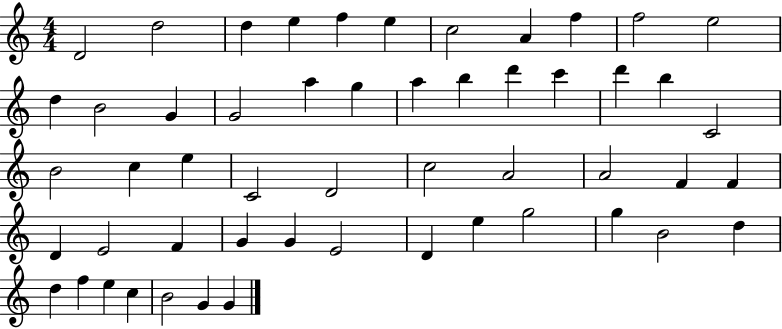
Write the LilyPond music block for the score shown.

{
  \clef treble
  \numericTimeSignature
  \time 4/4
  \key c \major
  d'2 d''2 | d''4 e''4 f''4 e''4 | c''2 a'4 f''4 | f''2 e''2 | \break d''4 b'2 g'4 | g'2 a''4 g''4 | a''4 b''4 d'''4 c'''4 | d'''4 b''4 c'2 | \break b'2 c''4 e''4 | c'2 d'2 | c''2 a'2 | a'2 f'4 f'4 | \break d'4 e'2 f'4 | g'4 g'4 e'2 | d'4 e''4 g''2 | g''4 b'2 d''4 | \break d''4 f''4 e''4 c''4 | b'2 g'4 g'4 | \bar "|."
}